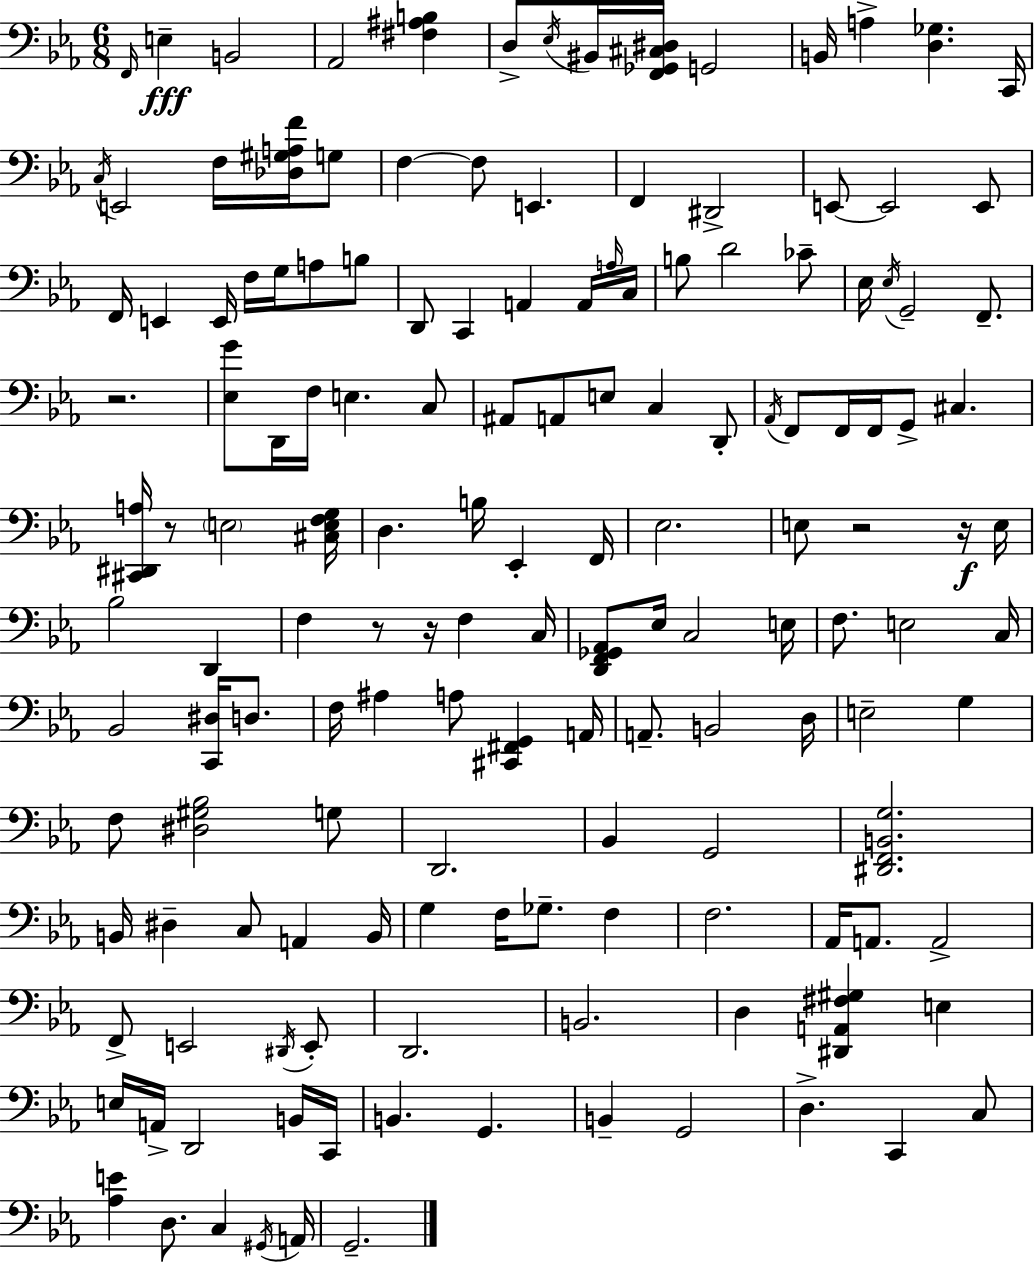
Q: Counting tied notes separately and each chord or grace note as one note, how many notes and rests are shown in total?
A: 151